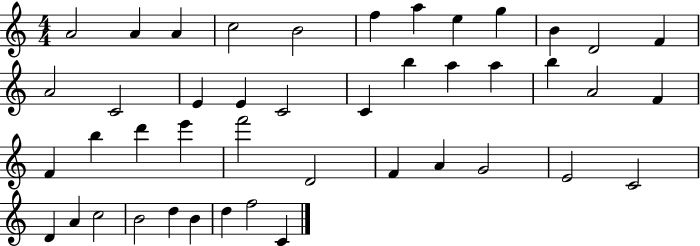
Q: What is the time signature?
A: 4/4